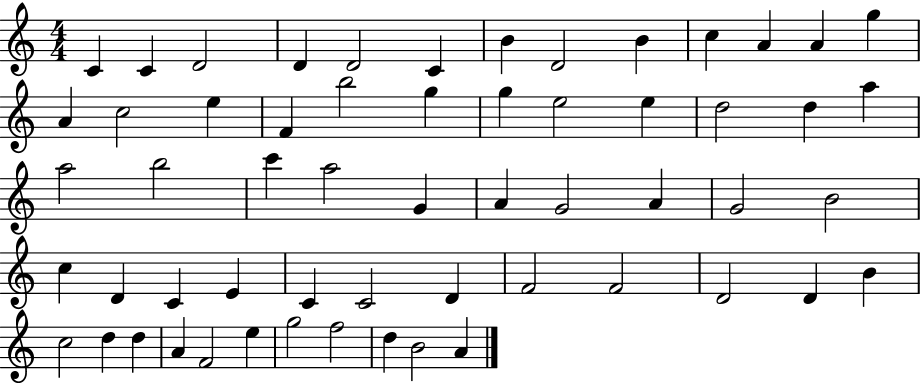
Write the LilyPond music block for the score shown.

{
  \clef treble
  \numericTimeSignature
  \time 4/4
  \key c \major
  c'4 c'4 d'2 | d'4 d'2 c'4 | b'4 d'2 b'4 | c''4 a'4 a'4 g''4 | \break a'4 c''2 e''4 | f'4 b''2 g''4 | g''4 e''2 e''4 | d''2 d''4 a''4 | \break a''2 b''2 | c'''4 a''2 g'4 | a'4 g'2 a'4 | g'2 b'2 | \break c''4 d'4 c'4 e'4 | c'4 c'2 d'4 | f'2 f'2 | d'2 d'4 b'4 | \break c''2 d''4 d''4 | a'4 f'2 e''4 | g''2 f''2 | d''4 b'2 a'4 | \break \bar "|."
}